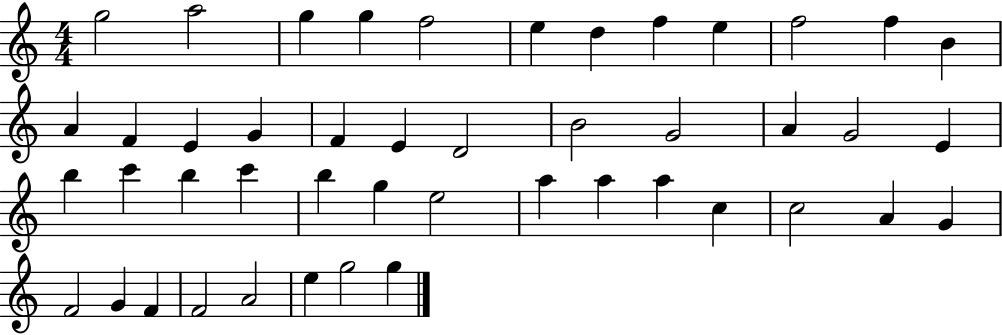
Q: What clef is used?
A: treble